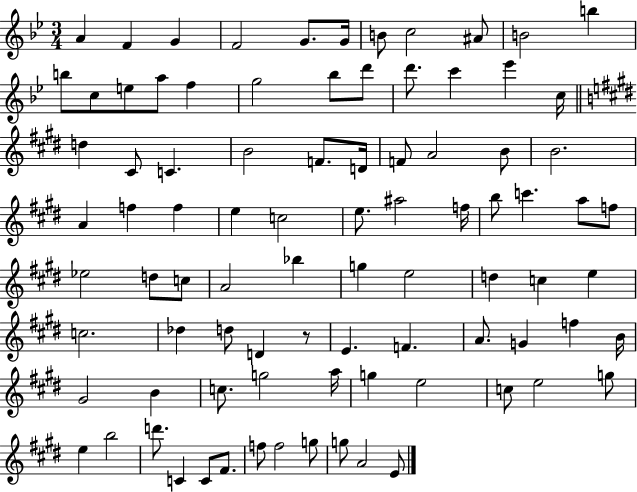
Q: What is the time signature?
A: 3/4